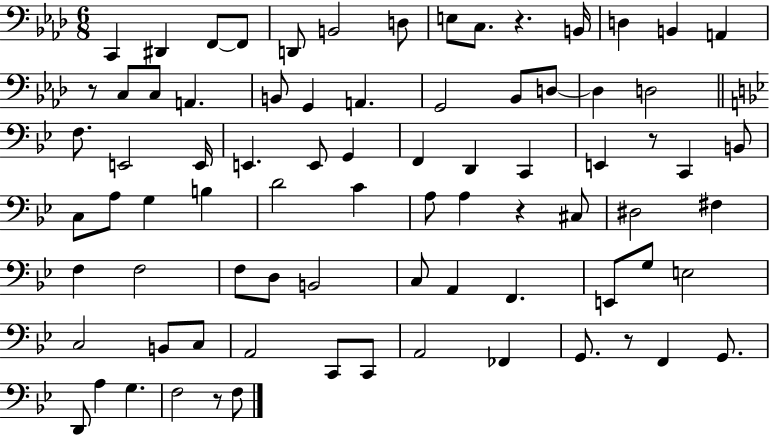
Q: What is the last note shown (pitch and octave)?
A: F3